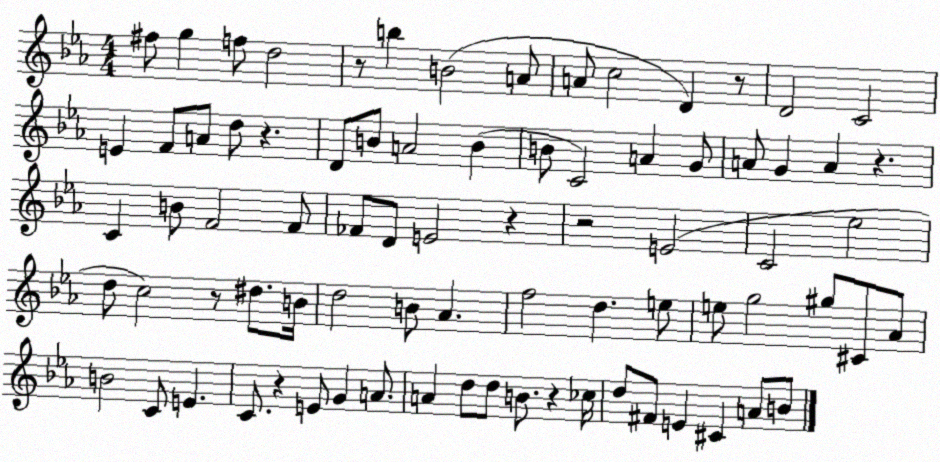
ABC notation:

X:1
T:
M:4/4
L:1/8
K:Eb
^f g2 =f d4 | z =b2 (=B4 =A | =A c4 D2) z | D4 C4 |
=E2 F =A d z3 | D =B =A4 (=B2 | =B C4) =A2 G | =A G2 =A2 z3 |
C2 =B F4 F | _F D =E4 z2 | z4 (=E4 | C4 e4 |
d c4) z ^d3/2 =B/2 | d4 =B A3 | f4 d3 =e | =e g4 ^g ^C A |
=B4 C =E3 | C3/2 z2 =E G2 =A3/2 | =A2 d d =B3/2 z2 _c/2 | d ^F =E2 ^C2 =A =B |]